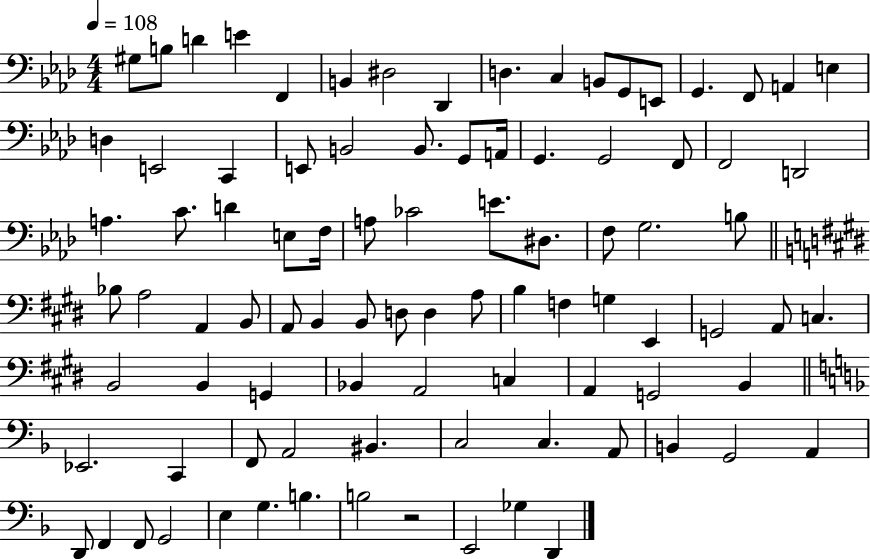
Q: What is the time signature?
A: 4/4